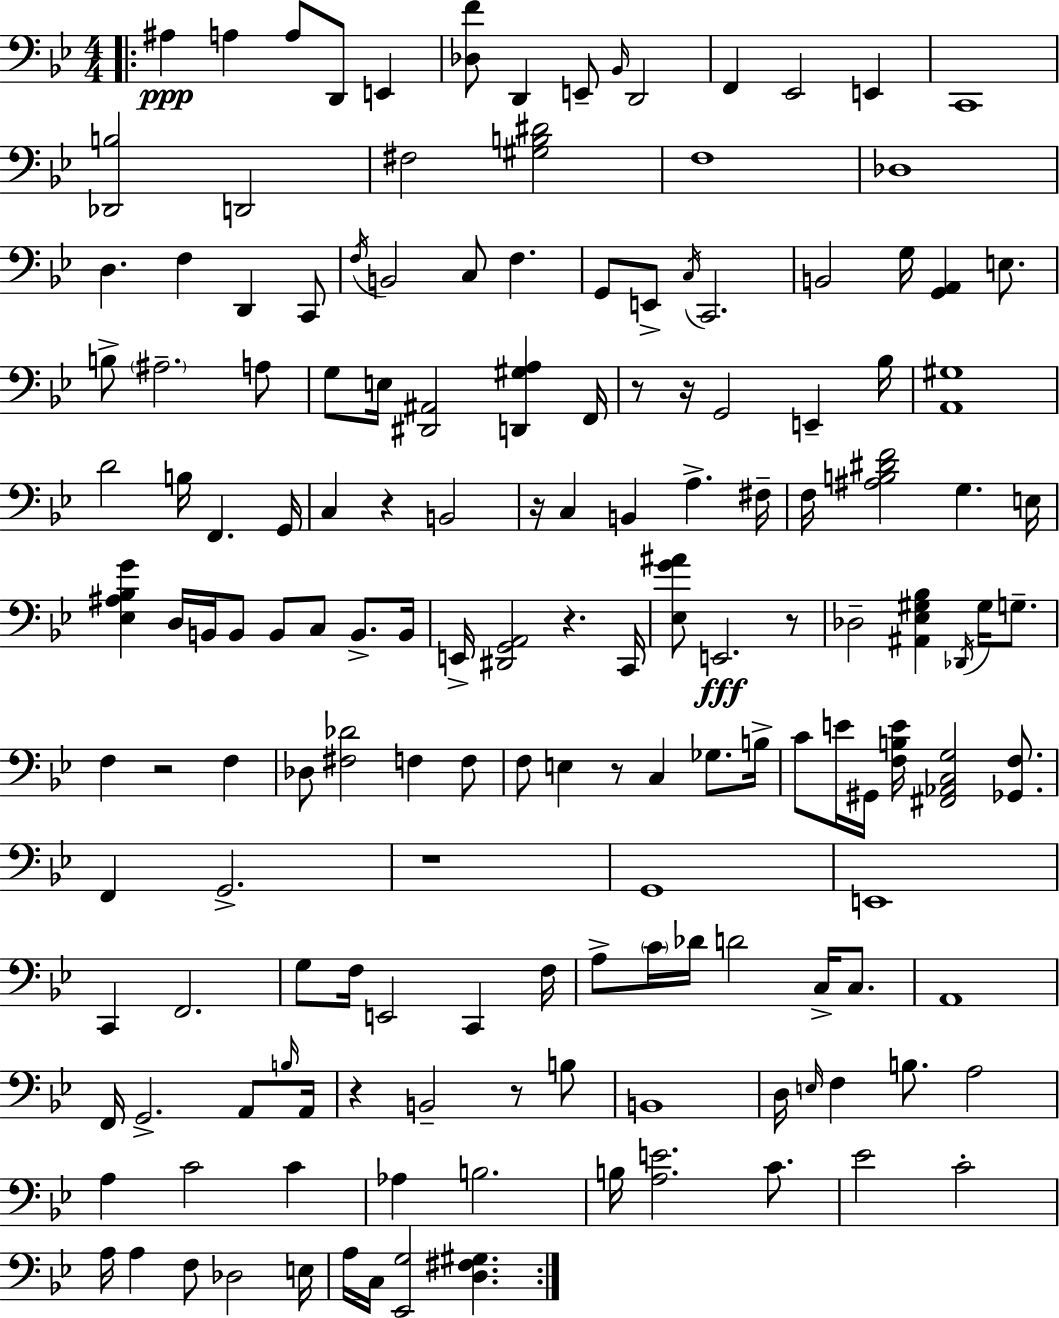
A#3/q A3/q A3/e D2/e E2/q [Db3,F4]/e D2/q E2/e {Bb2/s} D2/h F2/q Eb2/h E2/q C2/w [Db2,B3]/h D2/h F#3/h [G#3,B3,D#4]/h F3/w Db3/w D3/q. F3/q D2/q C2/e {F3/s} B2/h C3/e F3/q. G2/e E2/e {C3/s} C2/h. B2/h G3/s [G2,A2]/q E3/e. B3/e A#3/h. A3/e G3/e E3/s [D#2,A#2]/h [D2,G#3,A3]/q F2/s R/e R/s G2/h E2/q Bb3/s [A2,G#3]/w D4/h B3/s F2/q. G2/s C3/q R/q B2/h R/s C3/q B2/q A3/q. F#3/s F3/s [A#3,B3,D#4,F4]/h G3/q. E3/s [Eb3,A#3,Bb3,G4]/q D3/s B2/s B2/e B2/e C3/e B2/e. B2/s E2/s [D#2,G2,A2]/h R/q. C2/s [Eb3,G4,A#4]/e E2/h. R/e Db3/h [A#2,Eb3,G#3,Bb3]/q {Db2/s} G#3/s G3/e. F3/q R/h F3/q Db3/e [F#3,Db4]/h F3/q F3/e F3/e E3/q R/e C3/q Gb3/e. B3/s C4/e E4/s G#2/s [F3,B3,E4]/s [F#2,Ab2,C3,G3]/h [Gb2,F3]/e. F2/q G2/h. R/w G2/w E2/w C2/q F2/h. G3/e F3/s E2/h C2/q F3/s A3/e C4/s Db4/s D4/h C3/s C3/e. A2/w F2/s G2/h. A2/e {B3/s} A2/s R/q B2/h R/e B3/e B2/w D3/s {E3/s} F3/q B3/e. A3/h A3/q C4/h C4/q Ab3/q B3/h. B3/s [A3,E4]/h. C4/e. Eb4/h C4/h A3/s A3/q F3/e Db3/h E3/s A3/s C3/s [Eb2,G3]/h [D3,F#3,G#3]/q.